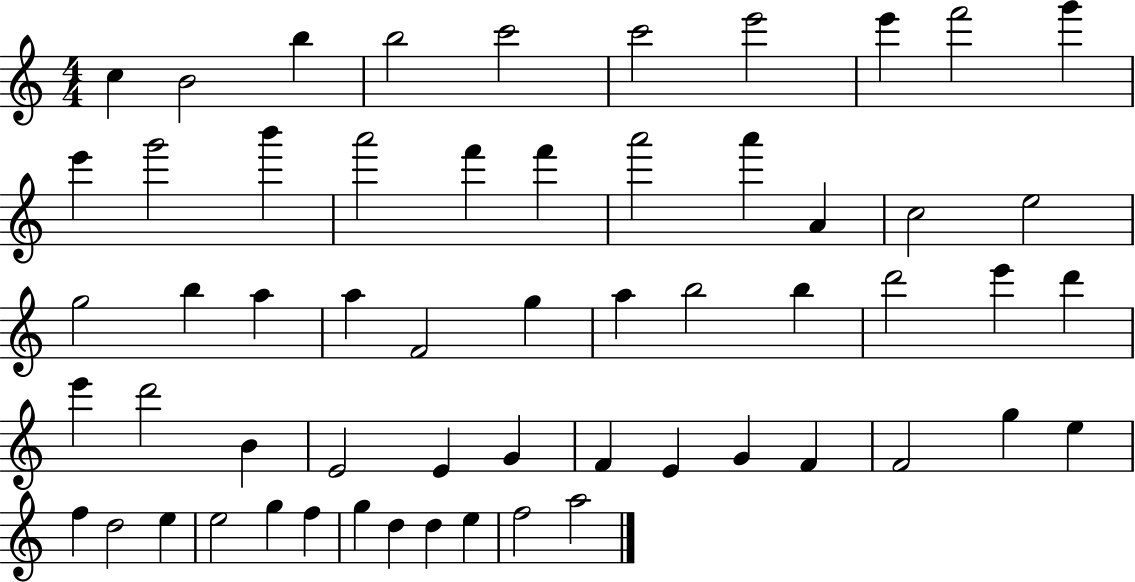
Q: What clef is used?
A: treble